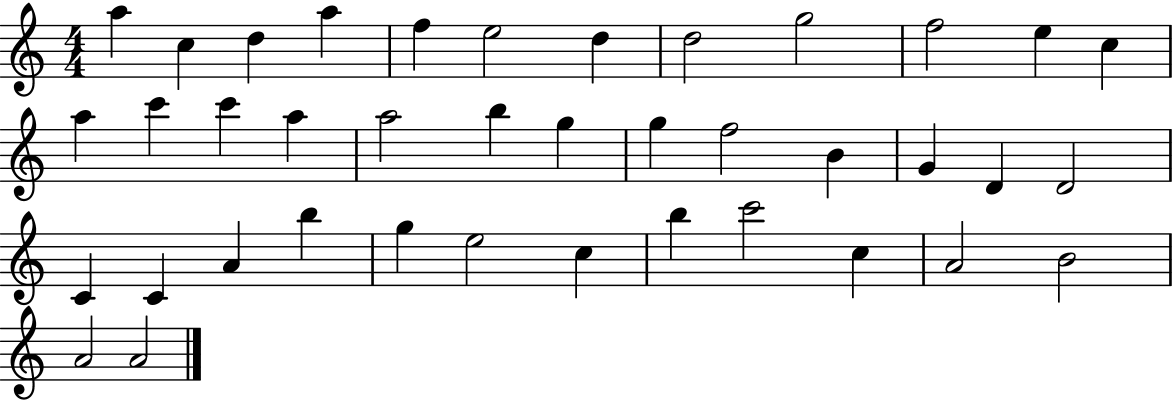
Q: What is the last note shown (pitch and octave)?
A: A4